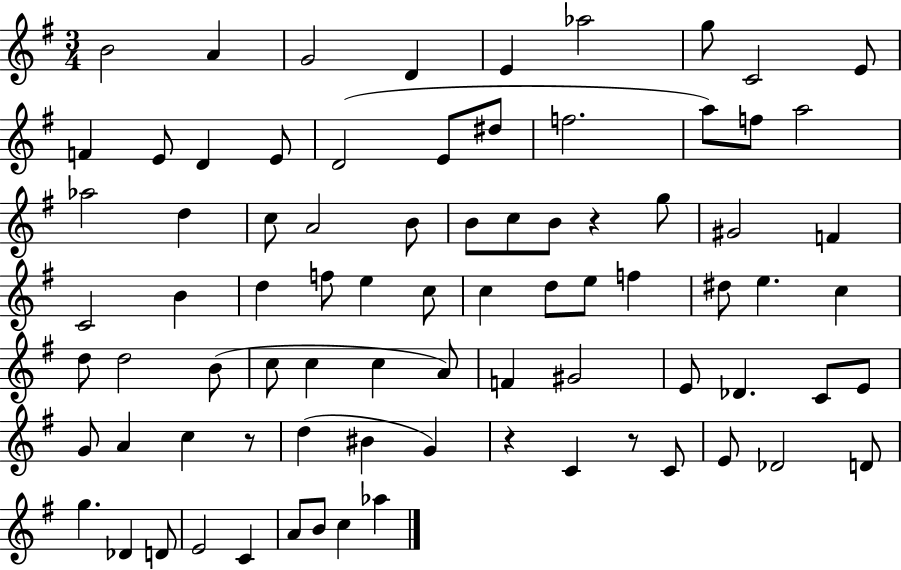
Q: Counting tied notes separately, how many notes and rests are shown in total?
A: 81